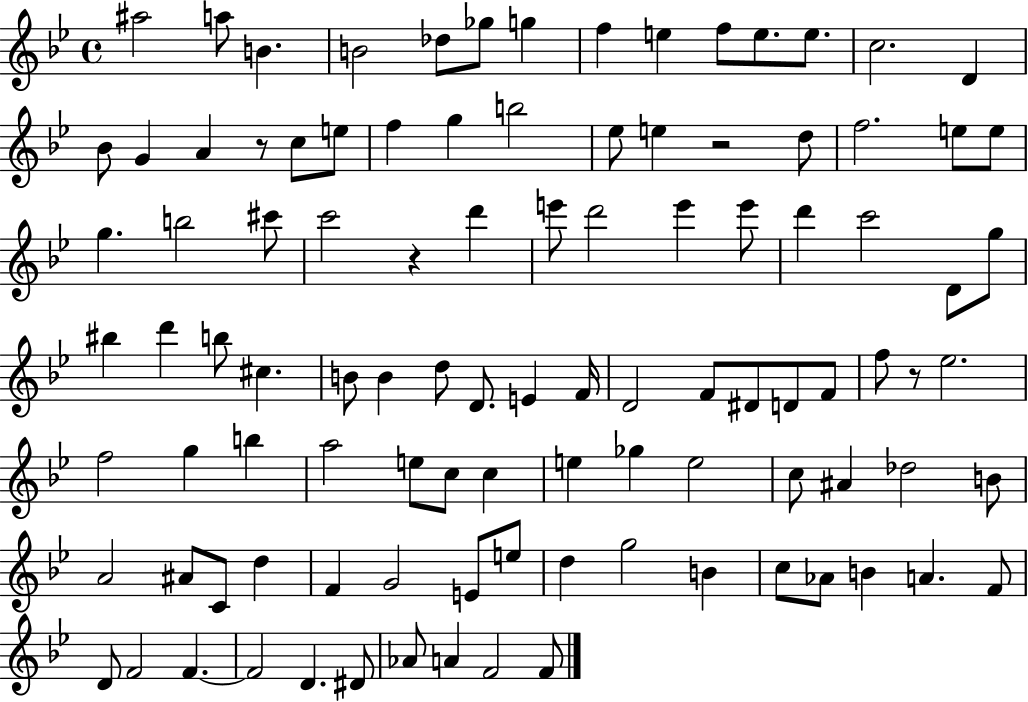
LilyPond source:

{
  \clef treble
  \time 4/4
  \defaultTimeSignature
  \key bes \major
  ais''2 a''8 b'4. | b'2 des''8 ges''8 g''4 | f''4 e''4 f''8 e''8. e''8. | c''2. d'4 | \break bes'8 g'4 a'4 r8 c''8 e''8 | f''4 g''4 b''2 | ees''8 e''4 r2 d''8 | f''2. e''8 e''8 | \break g''4. b''2 cis'''8 | c'''2 r4 d'''4 | e'''8 d'''2 e'''4 e'''8 | d'''4 c'''2 d'8 g''8 | \break bis''4 d'''4 b''8 cis''4. | b'8 b'4 d''8 d'8. e'4 f'16 | d'2 f'8 dis'8 d'8 f'8 | f''8 r8 ees''2. | \break f''2 g''4 b''4 | a''2 e''8 c''8 c''4 | e''4 ges''4 e''2 | c''8 ais'4 des''2 b'8 | \break a'2 ais'8 c'8 d''4 | f'4 g'2 e'8 e''8 | d''4 g''2 b'4 | c''8 aes'8 b'4 a'4. f'8 | \break d'8 f'2 f'4.~ | f'2 d'4. dis'8 | aes'8 a'4 f'2 f'8 | \bar "|."
}